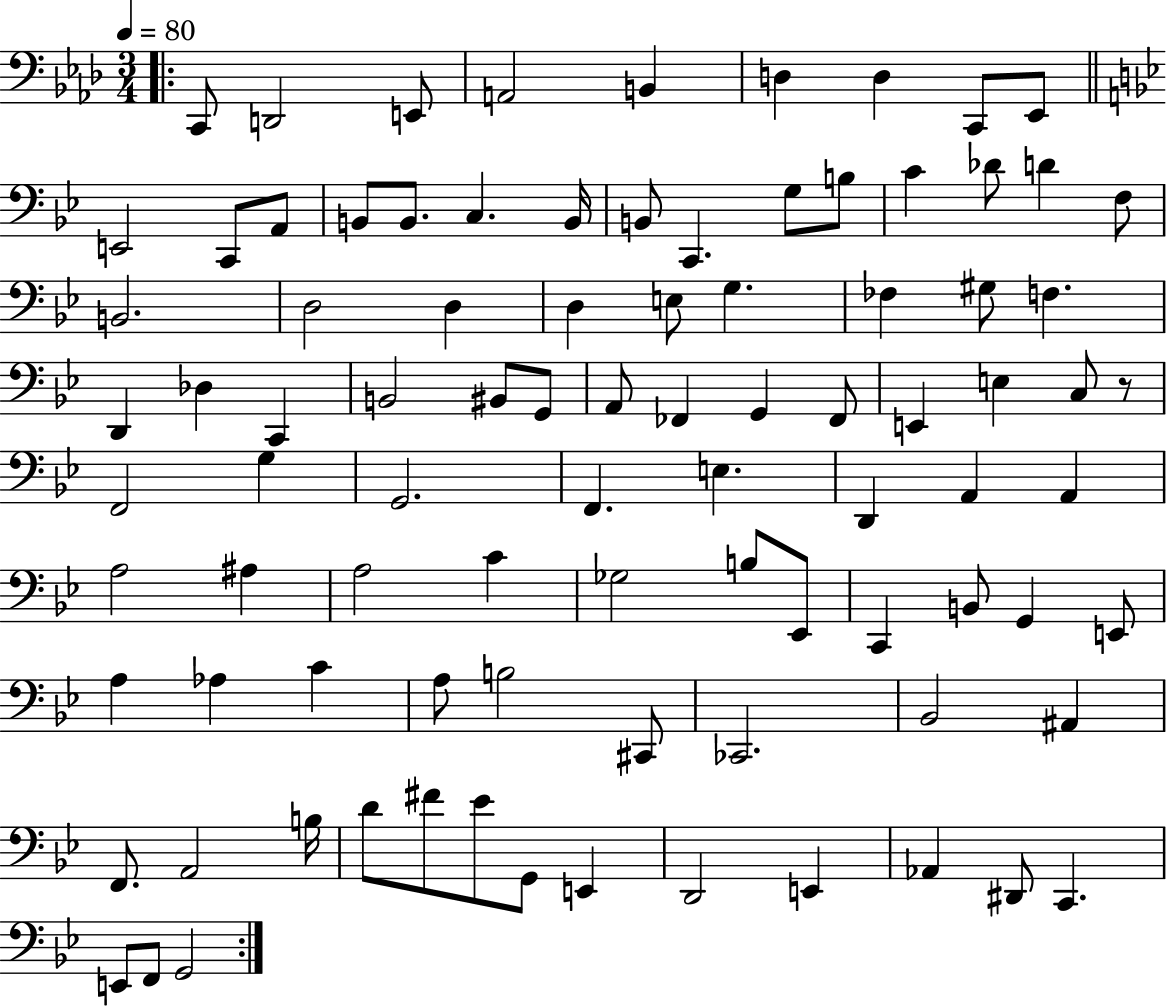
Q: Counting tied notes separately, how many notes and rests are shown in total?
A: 91